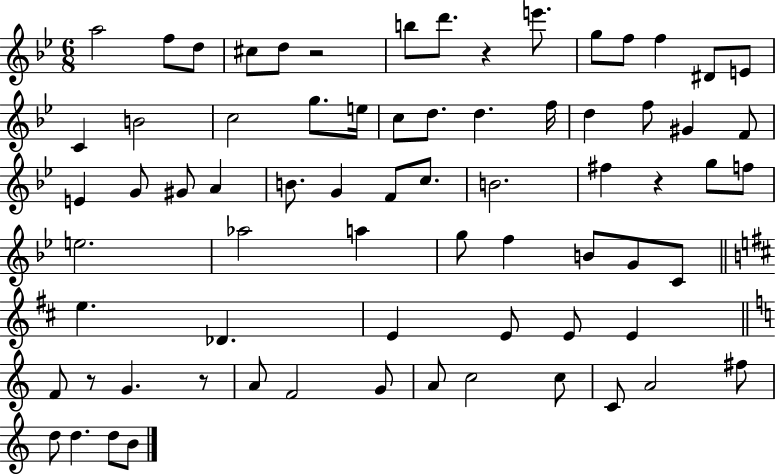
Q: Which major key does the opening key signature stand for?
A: Bb major